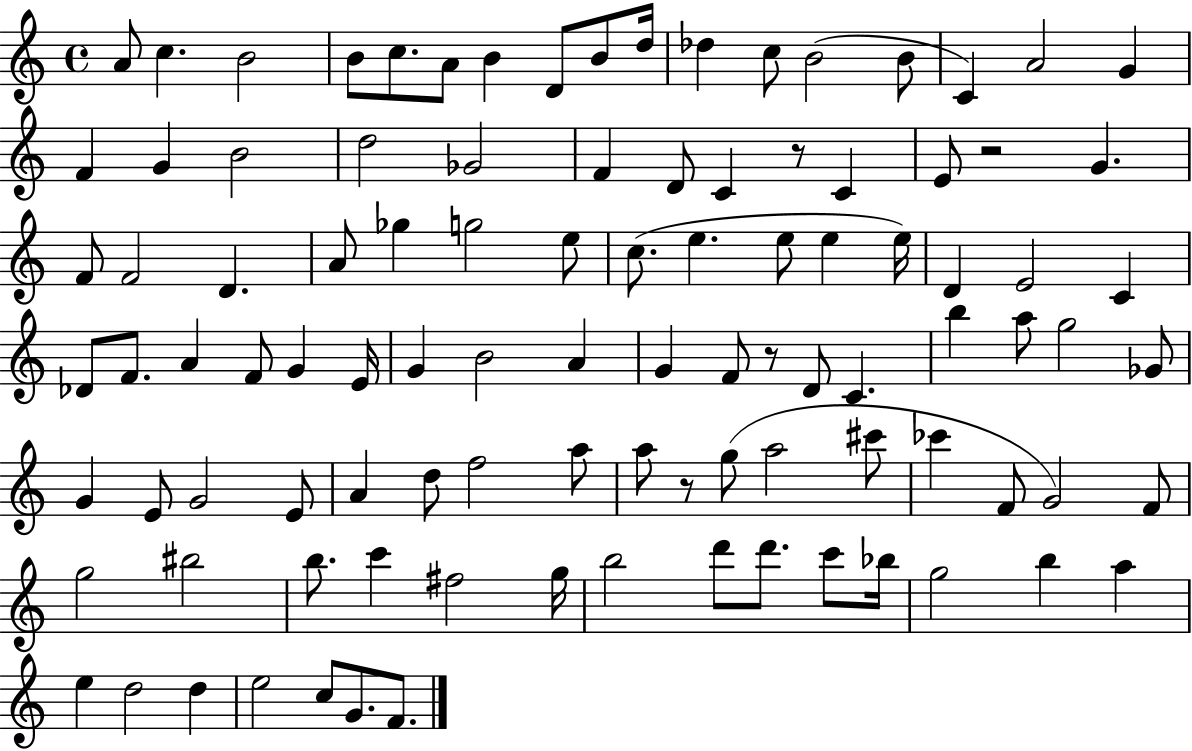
X:1
T:
M:C
L:1/8
K:C
A c3 B4 | B c3/2 A B2 D B d/2 | _d2 c (B4 B | C2) A4 G2 |
F2 G2 B4 | d4 _G4 | F2 D C2 z C2 | E z4 G3 |
F F4 D3 | A _g2 =g4 e | (c3/2 e3 e e2 e/2) | D2 E4 C2 |
_D F3/2 A2 F G2 E/2 | G2 B4 A2 | G2 F z D C3 | b2 a g4 _G |
G2 E G4 E | A2 d f4 a | a z (g a4 ^c' | _c'2 F G4) F |
g4 ^b4 | b3/2 c'2 ^f4 g/2 | b4 d' d'3/2 c' _b/2 | g4 b2 a2 |
e2 d4 d2 | e4 c G3/2 F3/2 |]